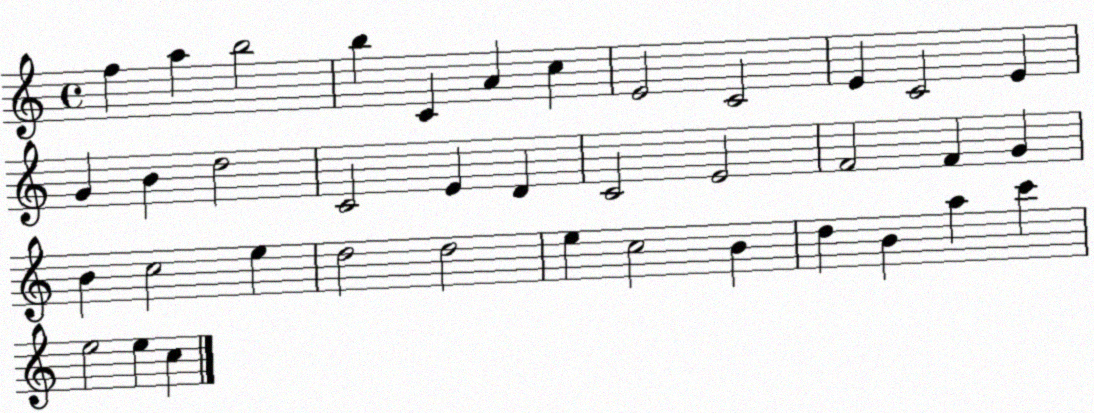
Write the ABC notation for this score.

X:1
T:
M:C
L:1/8
K:C
f2 a2 b4 | b2 C2 A2 c2 | E4 C4 | E2 C4 E2 |
G2 B2 d4 | C4 E2 D2 | C4 E4 | F4 F2 G2 |
B2 c4 e2 | d4 d4 | e2 c4 B2 | d2 B2 a2 c'2 |
e4 e2 c2 |]